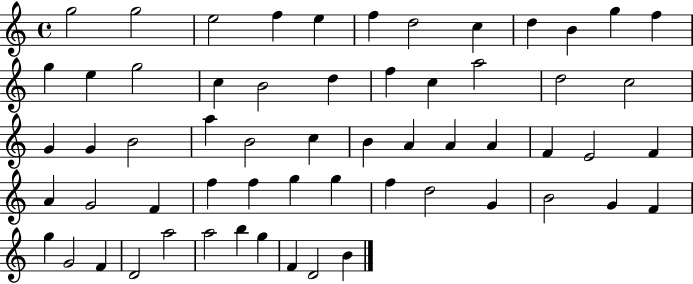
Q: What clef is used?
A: treble